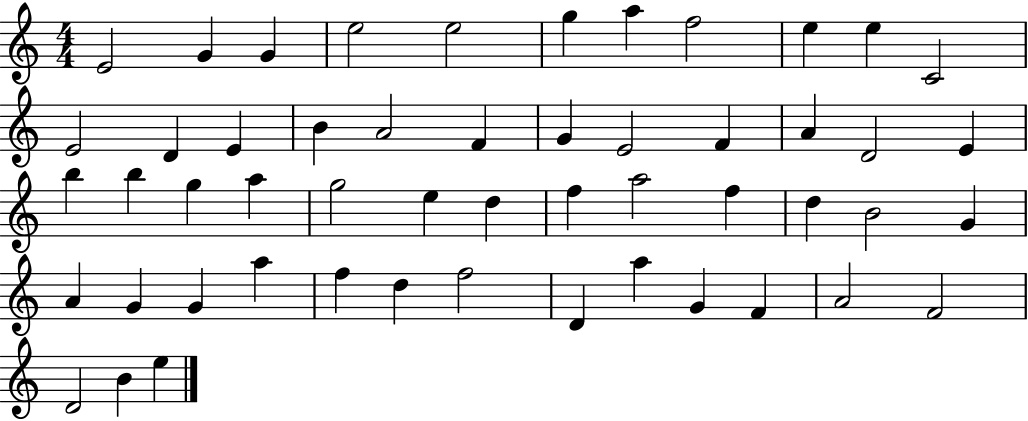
E4/h G4/q G4/q E5/h E5/h G5/q A5/q F5/h E5/q E5/q C4/h E4/h D4/q E4/q B4/q A4/h F4/q G4/q E4/h F4/q A4/q D4/h E4/q B5/q B5/q G5/q A5/q G5/h E5/q D5/q F5/q A5/h F5/q D5/q B4/h G4/q A4/q G4/q G4/q A5/q F5/q D5/q F5/h D4/q A5/q G4/q F4/q A4/h F4/h D4/h B4/q E5/q